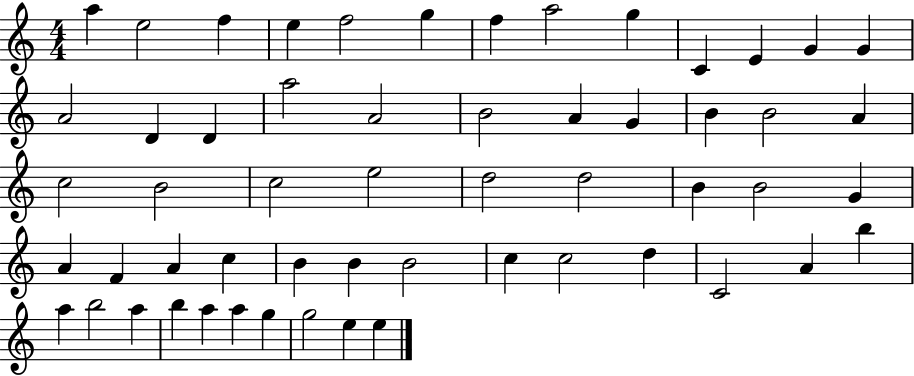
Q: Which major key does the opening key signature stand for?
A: C major